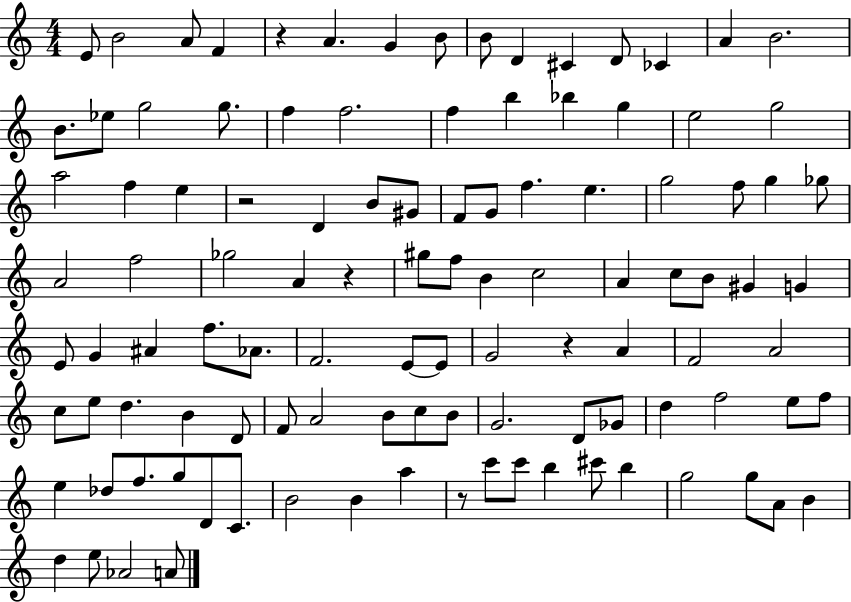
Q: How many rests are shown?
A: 5